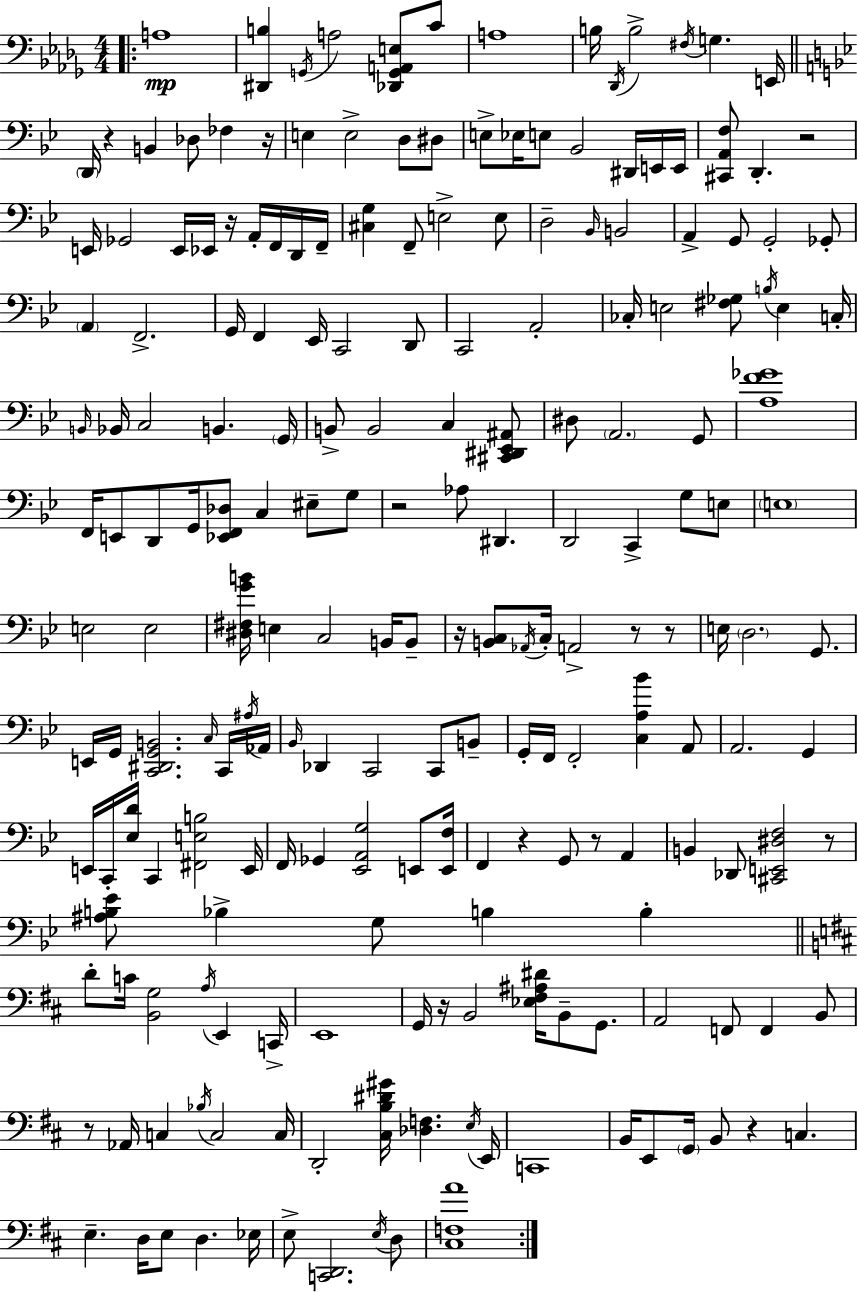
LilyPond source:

{
  \clef bass
  \numericTimeSignature
  \time 4/4
  \key bes \minor
  \repeat volta 2 { \bar ".|:" a1\mp | <dis, b>4 \acciaccatura { g,16 } a2 <des, g, a, e>8 c'8 | a1 | b16 \acciaccatura { des,16 } b2-> \acciaccatura { fis16 } g4. e,16 | \break \bar "||" \break \key g \minor \parenthesize d,16 r4 b,4 des8 fes4 r16 | e4 e2-> d8 dis8 | e8-> ees16 e8 bes,2 dis,16 e,16 e,16 | <cis, a, f>8 d,4.-. r2 | \break e,16 ges,2 e,16 ees,16 r16 a,16-. f,16 d,16 f,16-- | <cis g>4 f,8-- e2-> e8 | d2-- \grace { bes,16 } b,2 | a,4-> g,8 g,2-. ges,8-. | \break \parenthesize a,4 f,2.-> | g,16 f,4 ees,16 c,2 d,8 | c,2 a,2-. | ces16-. e2 <fis ges>8 \acciaccatura { b16 } e4 c16-. | \break \grace { b,16 } bes,16 c2 b,4. \parenthesize g,16 | b,8-> b,2 c4 <cis, dis, ees, ais,>8 | dis8 \parenthesize a,2. g,8 | <a f' ges'>1 | \break f,16 e,8 d,8 g,16 <ees, f, des>8 c4 eis8-- g8 | r2 aes8 dis,4. | d,2 c,4-> g8 e8 | \parenthesize e1 | \break e2 e2 | <dis fis g' b'>16 e4 c2 b,16 b,8-- | r16 <b, c>8 \acciaccatura { aes,16 } c16-. a,2-> r8 r8 | e16 \parenthesize d2. g,8. | \break e,16 g,16 <c, dis, g, b,>2. \grace { c16 } c,16 \acciaccatura { ais16 } aes,16 | \grace { bes,16 } des,4 c,2 c,8 b,8-- | g,16-. f,16 f,2-. <c a bes'>4 a,8 | a,2. g,4 | \break e,16 c,16-. <ees d'>16 c,4 <fis, e b>2 e,16 | f,16 ges,4 <ees, a, g>2 e,8 <e, f>16 | f,4 r4 g,8 r8 a,4 | b,4 des,8 <cis, e, dis f>2 r8 | \break <ais b ees'>8 bes4-> g8 b4 b4-. | \bar "||" \break \key d \major d'8-. c'16 <b, g>2 \acciaccatura { a16 } e,4 c,16-> | e,1 | g,16 r16 b,2 <ees fis ais dis'>16 b,8-- g,8. | a,2 f,8 f,4 b,8 | \break r8 aes,16 c4 \acciaccatura { bes16 } c2 c16 | d,2-. <cis b dis' gis'>16 <des f>4. \acciaccatura { e16 } e,16 | c,1 | b,16 e,8 \parenthesize g,16 b,8 r4 c4. | \break e4.-- d16 e8 d4. ees16 | e8-> <c, d,>2. \acciaccatura { e16 } d8 | <cis f a'>1 | }
}